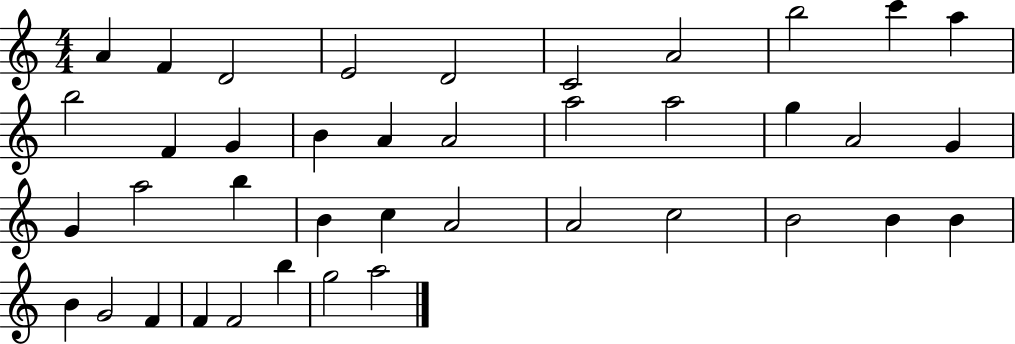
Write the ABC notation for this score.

X:1
T:
M:4/4
L:1/8
K:C
A2 F2 D4 | E4 D4 | C4 A4 | b4 c'2 a2 |
b4 F2 G2 | B2 A2 A4 | a4 a4 | g2 A4 G2 |
G2 a4 b2 | B2 c2 A4 | A4 c4 | B4 B2 B2 |
B2 G4 F2 | F2 F4 b2 | g4 a4 |]